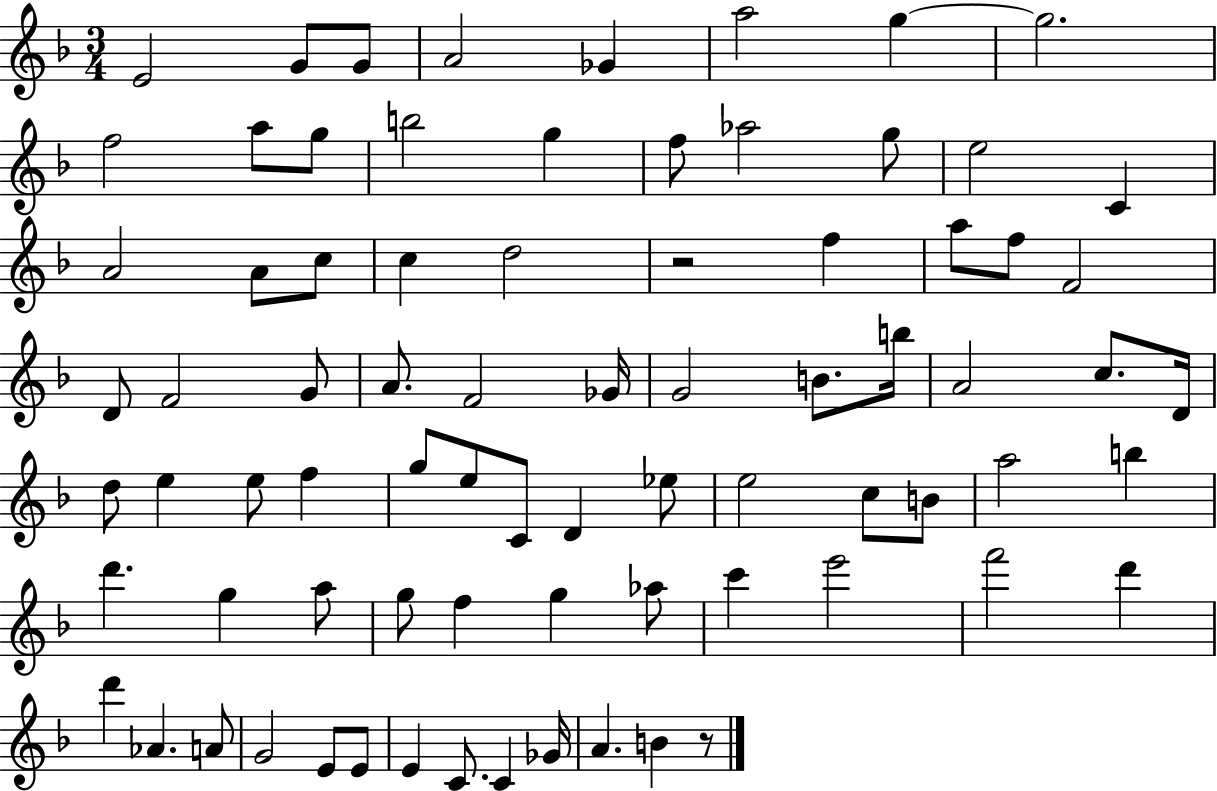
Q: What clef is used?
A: treble